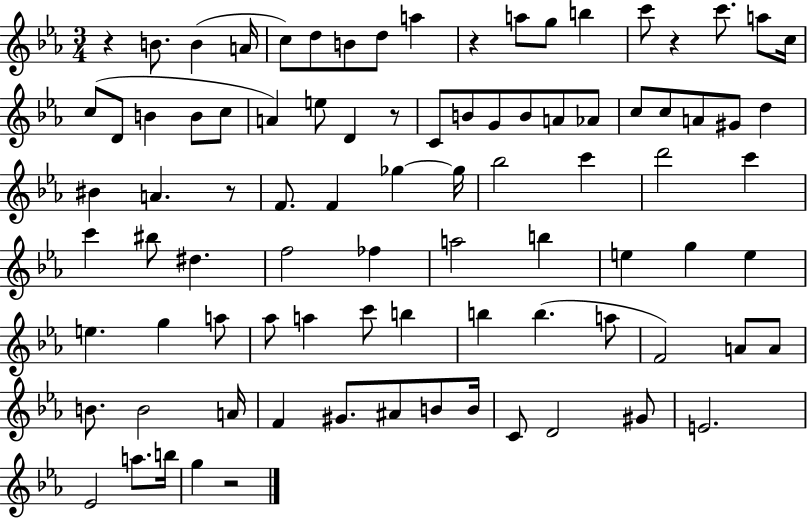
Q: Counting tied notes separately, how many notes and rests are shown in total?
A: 89